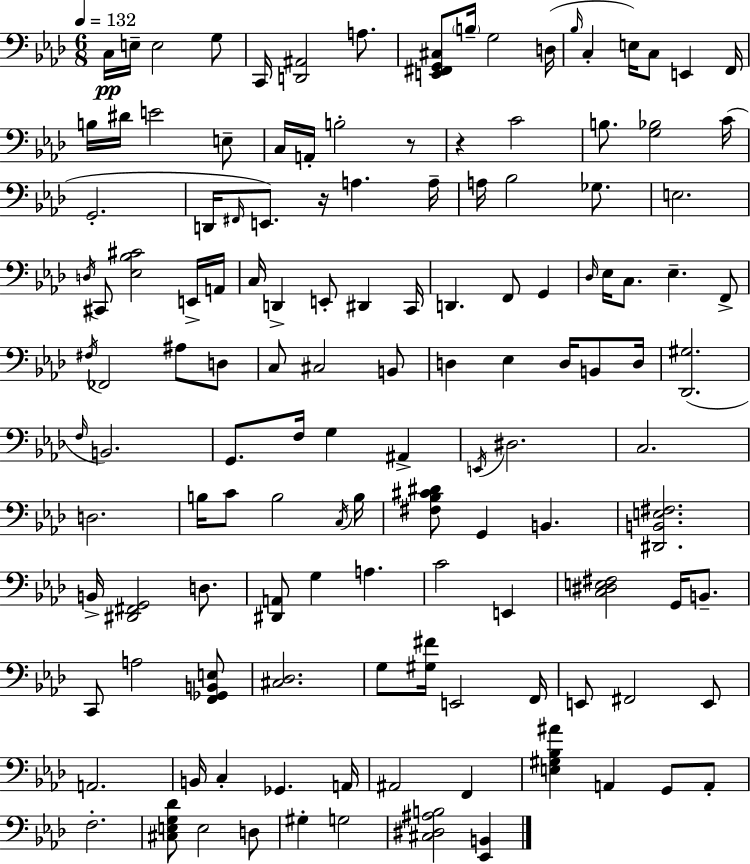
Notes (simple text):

C3/s E3/s E3/h G3/e C2/s [D2,A#2]/h A3/e. [E2,F#2,G2,C#3]/e B3/s G3/h D3/s {Bb3/s} C3/q E3/s C3/e E2/q F2/s B3/s D#4/s E4/h E3/e C3/s A2/s B3/h R/e R/q C4/h B3/e. [G3,Bb3]/h C4/s G2/h. D2/s {F#2/s} E2/e. R/s A3/q. A3/s A3/s Bb3/h Gb3/e. E3/h. {D3/s} C#2/e [Eb3,Bb3,C#4]/h E2/s A2/s C3/s D2/q E2/e D#2/q C2/s D2/q. F2/e G2/q {Db3/s} Eb3/s C3/e. Eb3/q. F2/e {F#3/s} Fb2/h A#3/e D3/e C3/e C#3/h B2/e D3/q Eb3/q D3/s B2/e D3/s [Db2,G#3]/h. {F3/s} B2/h. G2/e. F3/s G3/q A#2/q {E2/s} D#3/h. C3/h. D3/h. B3/s C4/e B3/h {C3/s} B3/s [F#3,Bb3,C#4,D#4]/e G2/q B2/q. [D#2,B2,E3,F#3]/h. B2/s [D#2,F#2,G2]/h D3/e. [D#2,A2]/e G3/q A3/q. C4/h E2/q [C3,D#3,E3,F#3]/h G2/s B2/e. C2/e A3/h [F2,Gb2,B2,E3]/e [C#3,Db3]/h. G3/e [G#3,F#4]/s E2/h F2/s E2/e F#2/h E2/e A2/h. B2/s C3/q Gb2/q. A2/s A#2/h F2/q [E3,G#3,Bb3,A#4]/q A2/q G2/e A2/e F3/h. [C#3,E3,G3,Db4]/e E3/h D3/e G#3/q G3/h [C#3,D#3,A#3,B3]/h [Eb2,B2]/q